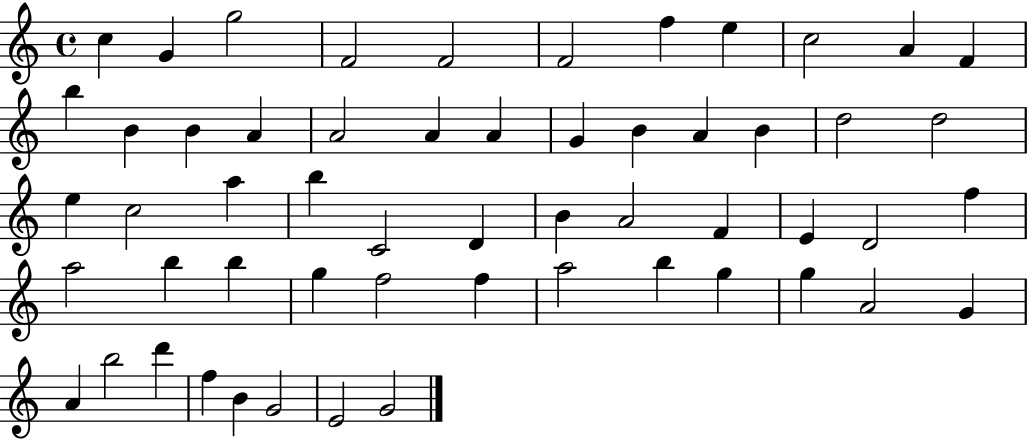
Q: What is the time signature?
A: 4/4